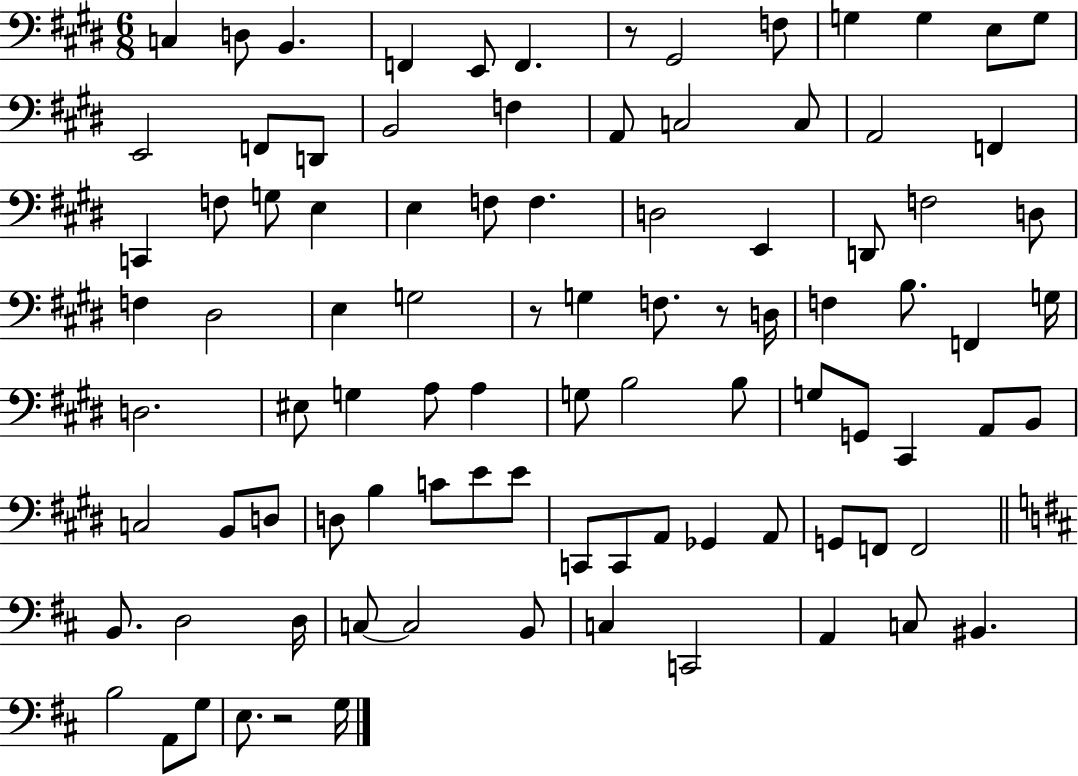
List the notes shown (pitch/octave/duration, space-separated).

C3/q D3/e B2/q. F2/q E2/e F2/q. R/e G#2/h F3/e G3/q G3/q E3/e G3/e E2/h F2/e D2/e B2/h F3/q A2/e C3/h C3/e A2/h F2/q C2/q F3/e G3/e E3/q E3/q F3/e F3/q. D3/h E2/q D2/e F3/h D3/e F3/q D#3/h E3/q G3/h R/e G3/q F3/e. R/e D3/s F3/q B3/e. F2/q G3/s D3/h. E#3/e G3/q A3/e A3/q G3/e B3/h B3/e G3/e G2/e C#2/q A2/e B2/e C3/h B2/e D3/e D3/e B3/q C4/e E4/e E4/e C2/e C2/e A2/e Gb2/q A2/e G2/e F2/e F2/h B2/e. D3/h D3/s C3/e C3/h B2/e C3/q C2/h A2/q C3/e B#2/q. B3/h A2/e G3/e E3/e. R/h G3/s